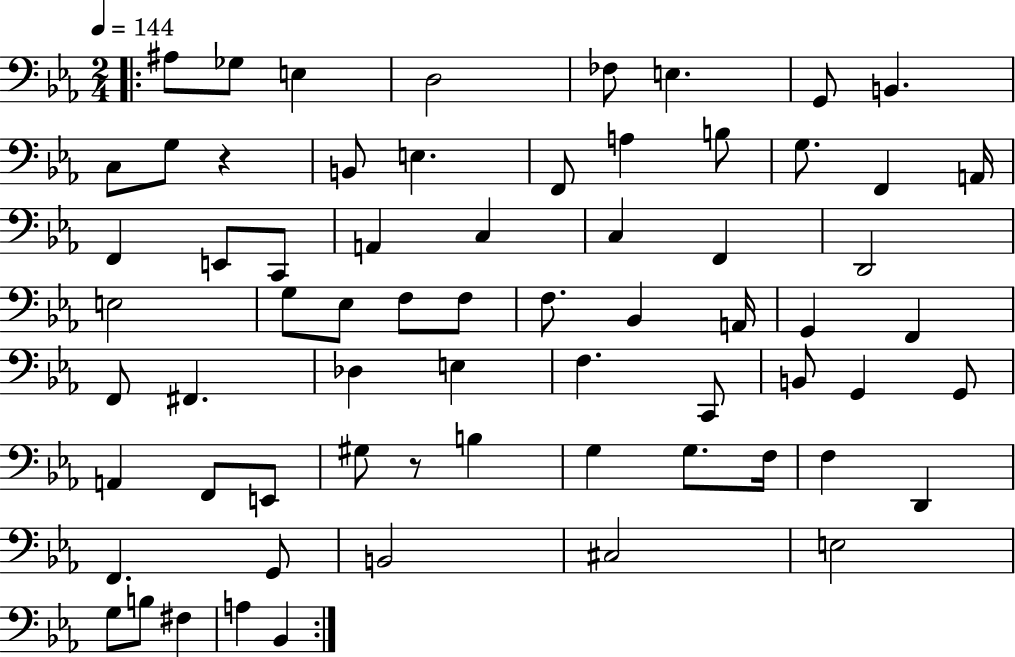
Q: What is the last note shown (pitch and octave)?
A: Bb2